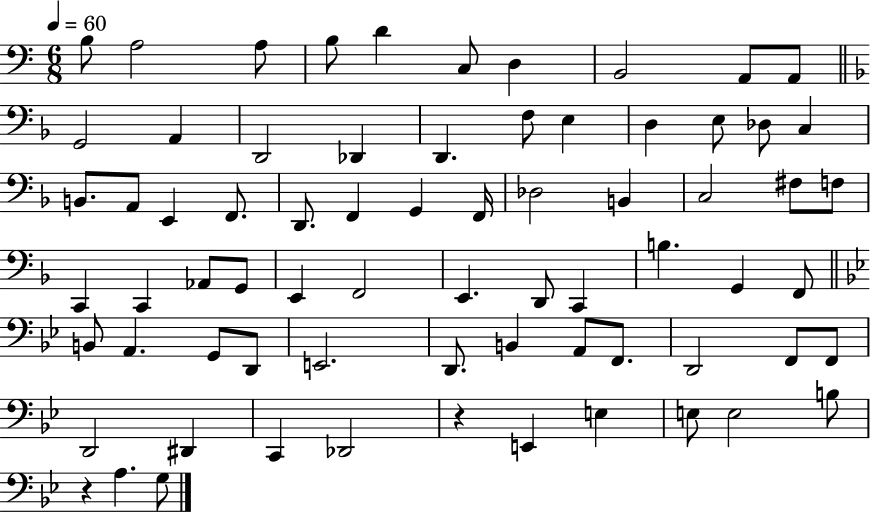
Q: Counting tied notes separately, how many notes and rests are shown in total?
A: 71